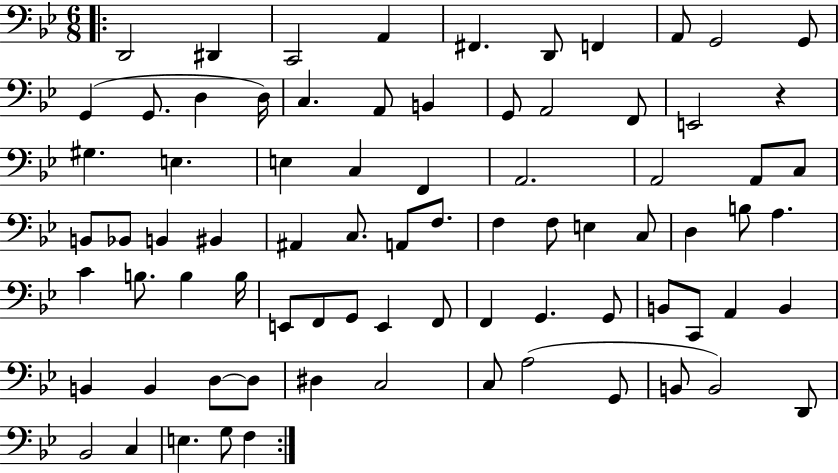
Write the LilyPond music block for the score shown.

{
  \clef bass
  \numericTimeSignature
  \time 6/8
  \key bes \major
  \repeat volta 2 { \bar ".|:" d,2 dis,4 | c,2 a,4 | fis,4. d,8 f,4 | a,8 g,2 g,8 | \break g,4( g,8. d4 d16) | c4. a,8 b,4 | g,8 a,2 f,8 | e,2 r4 | \break gis4. e4. | e4 c4 f,4 | a,2. | a,2 a,8 c8 | \break b,8 bes,8 b,4 bis,4 | ais,4 c8. a,8 f8. | f4 f8 e4 c8 | d4 b8 a4. | \break c'4 b8. b4 b16 | e,8 f,8 g,8 e,4 f,8 | f,4 g,4. g,8 | b,8 c,8 a,4 b,4 | \break b,4 b,4 d8~ d8 | dis4 c2 | c8 a2( g,8 | b,8 b,2) d,8 | \break bes,2 c4 | e4. g8 f4 | }
}